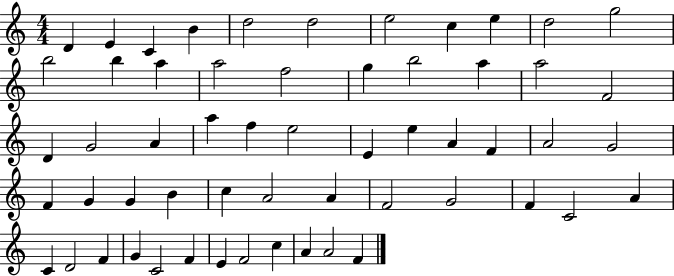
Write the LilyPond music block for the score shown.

{
  \clef treble
  \numericTimeSignature
  \time 4/4
  \key c \major
  d'4 e'4 c'4 b'4 | d''2 d''2 | e''2 c''4 e''4 | d''2 g''2 | \break b''2 b''4 a''4 | a''2 f''2 | g''4 b''2 a''4 | a''2 f'2 | \break d'4 g'2 a'4 | a''4 f''4 e''2 | e'4 e''4 a'4 f'4 | a'2 g'2 | \break f'4 g'4 g'4 b'4 | c''4 a'2 a'4 | f'2 g'2 | f'4 c'2 a'4 | \break c'4 d'2 f'4 | g'4 c'2 f'4 | e'4 f'2 c''4 | a'4 a'2 f'4 | \break \bar "|."
}